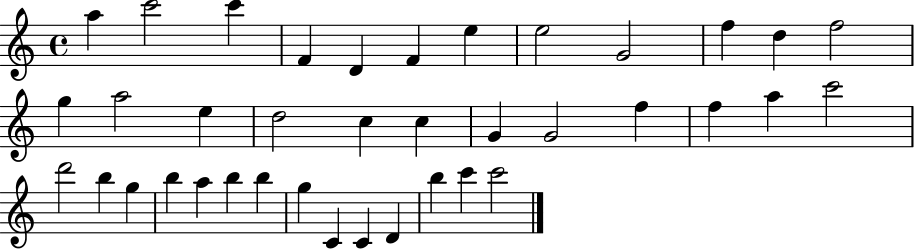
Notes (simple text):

A5/q C6/h C6/q F4/q D4/q F4/q E5/q E5/h G4/h F5/q D5/q F5/h G5/q A5/h E5/q D5/h C5/q C5/q G4/q G4/h F5/q F5/q A5/q C6/h D6/h B5/q G5/q B5/q A5/q B5/q B5/q G5/q C4/q C4/q D4/q B5/q C6/q C6/h